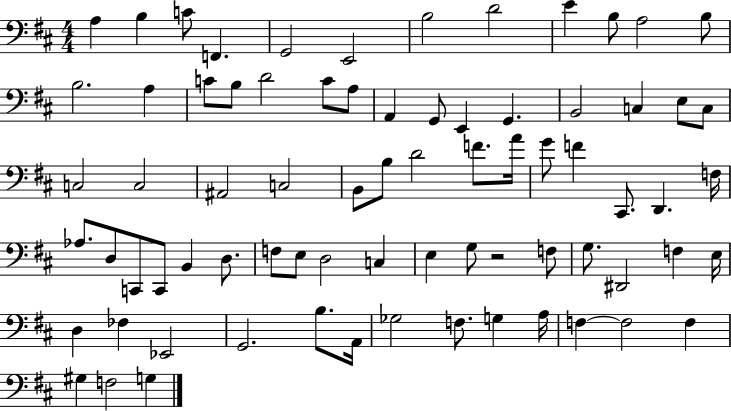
{
  \clef bass
  \numericTimeSignature
  \time 4/4
  \key d \major
  a4 b4 c'8 f,4. | g,2 e,2 | b2 d'2 | e'4 b8 a2 b8 | \break b2. a4 | c'8 b8 d'2 c'8 a8 | a,4 g,8 e,4 g,4. | b,2 c4 e8 c8 | \break c2 c2 | ais,2 c2 | b,8 b8 d'2 f'8. a'16 | g'8 f'4 cis,8. d,4. f16 | \break aes8. d8 c,8 c,8 b,4 d8. | f8 e8 d2 c4 | e4 g8 r2 f8 | g8. dis,2 f4 e16 | \break d4 fes4 ees,2 | g,2. b8. a,16 | ges2 f8. g4 a16 | f4~ f2 f4 | \break gis4 f2 g4 | \bar "|."
}